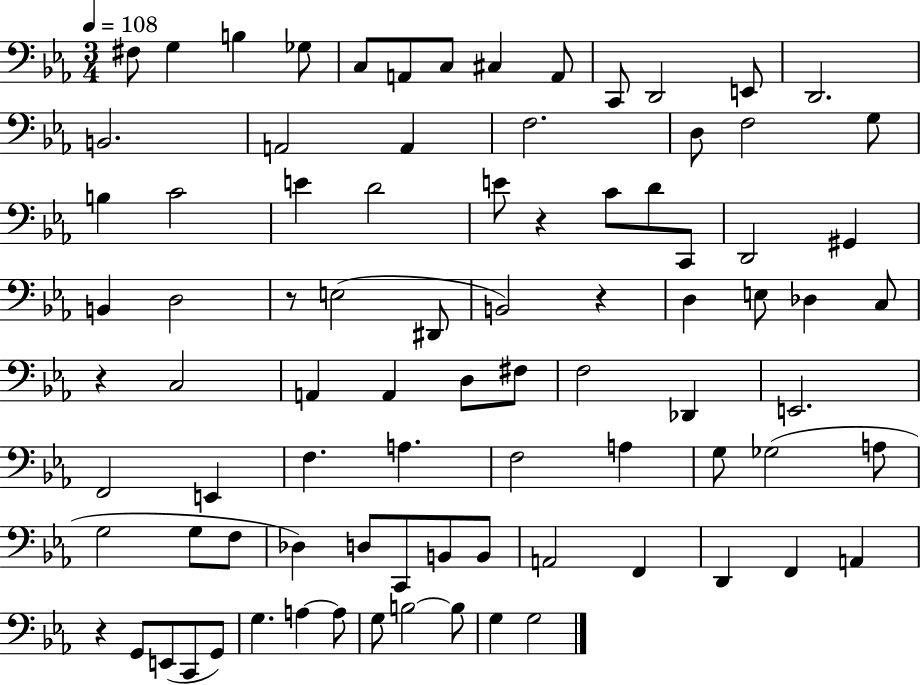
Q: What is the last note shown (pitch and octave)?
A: G3